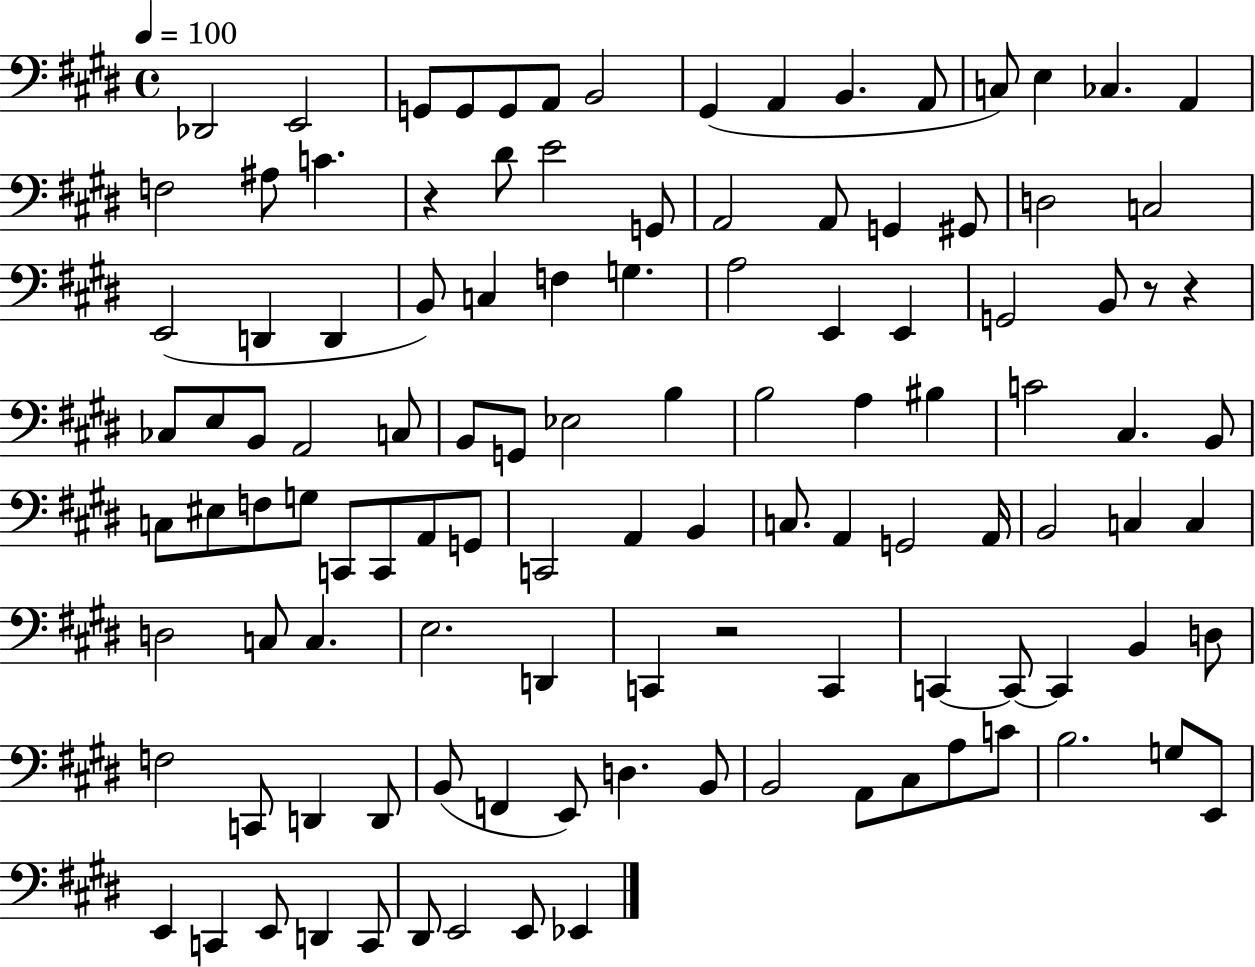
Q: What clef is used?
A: bass